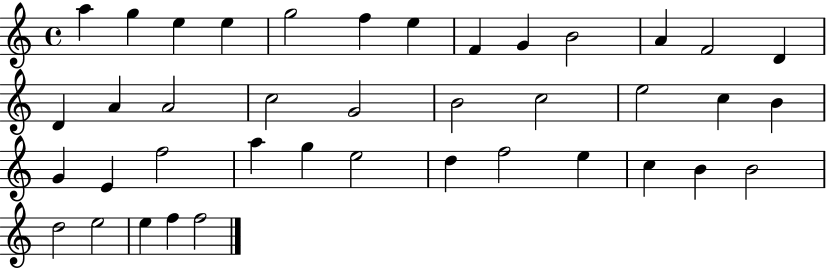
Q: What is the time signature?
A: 4/4